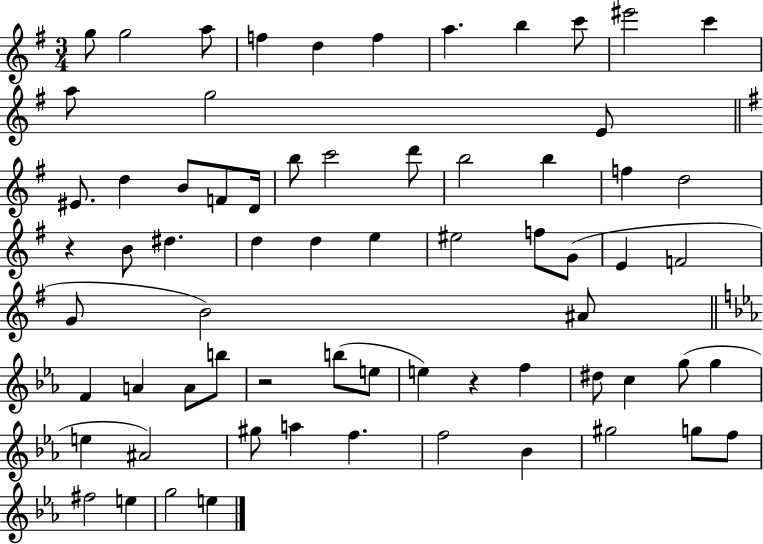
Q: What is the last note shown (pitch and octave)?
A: E5